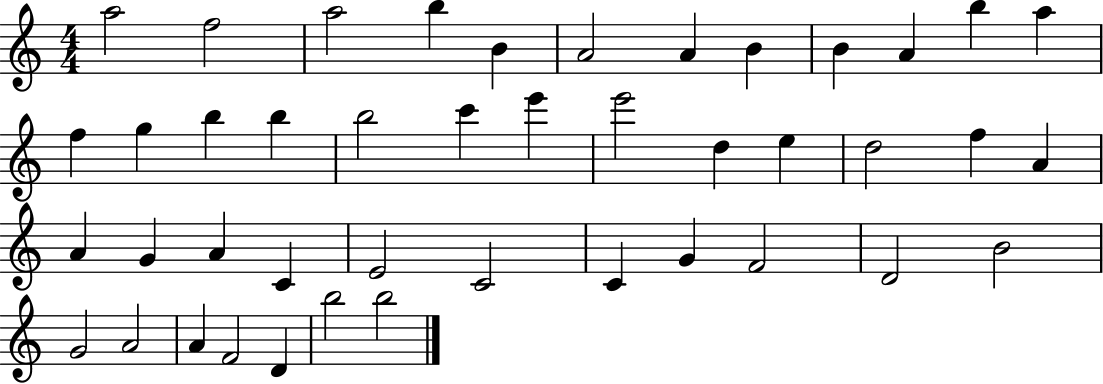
{
  \clef treble
  \numericTimeSignature
  \time 4/4
  \key c \major
  a''2 f''2 | a''2 b''4 b'4 | a'2 a'4 b'4 | b'4 a'4 b''4 a''4 | \break f''4 g''4 b''4 b''4 | b''2 c'''4 e'''4 | e'''2 d''4 e''4 | d''2 f''4 a'4 | \break a'4 g'4 a'4 c'4 | e'2 c'2 | c'4 g'4 f'2 | d'2 b'2 | \break g'2 a'2 | a'4 f'2 d'4 | b''2 b''2 | \bar "|."
}